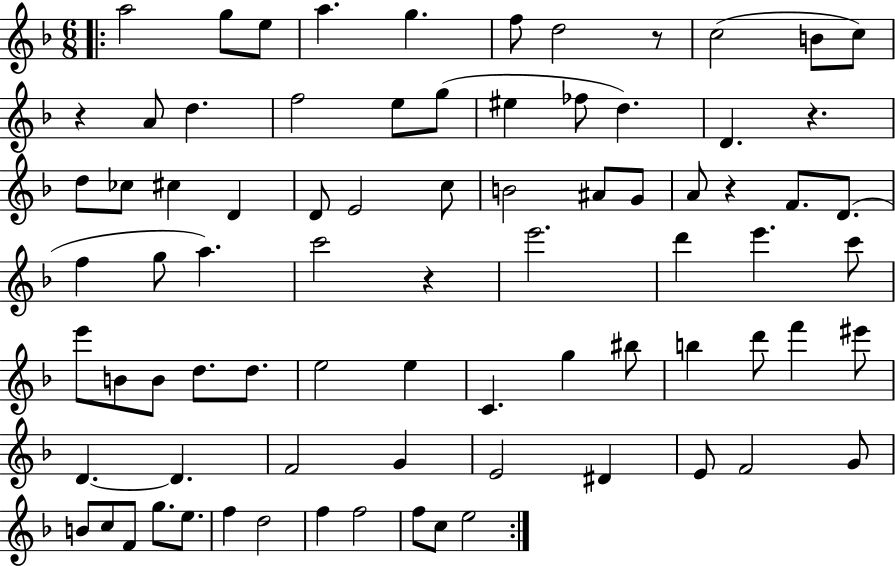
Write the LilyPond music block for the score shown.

{
  \clef treble
  \numericTimeSignature
  \time 6/8
  \key f \major
  \repeat volta 2 { \bar ".|:" a''2 g''8 e''8 | a''4. g''4. | f''8 d''2 r8 | c''2( b'8 c''8) | \break r4 a'8 d''4. | f''2 e''8 g''8( | eis''4 fes''8 d''4.) | d'4. r4. | \break d''8 ces''8 cis''4 d'4 | d'8 e'2 c''8 | b'2 ais'8 g'8 | a'8 r4 f'8. d'8.( | \break f''4 g''8 a''4.) | c'''2 r4 | e'''2. | d'''4 e'''4. c'''8 | \break e'''8 b'8 b'8 d''8. d''8. | e''2 e''4 | c'4. g''4 bis''8 | b''4 d'''8 f'''4 eis'''8 | \break d'4.~ d'4. | f'2 g'4 | e'2 dis'4 | e'8 f'2 g'8 | \break b'8 c''8 f'8 g''8. e''8. | f''4 d''2 | f''4 f''2 | f''8 c''8 e''2 | \break }
}